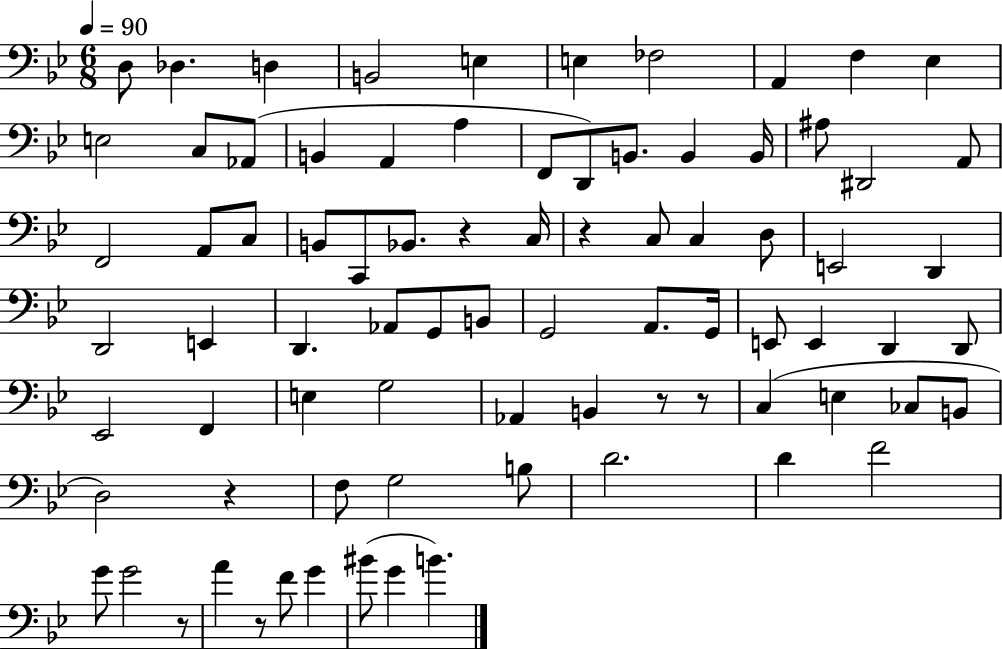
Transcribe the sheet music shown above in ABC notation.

X:1
T:
M:6/8
L:1/8
Q:1/4=90
K:Bb clef=bass
D, _D,3 =D,2 | =B,,4 =E,2 | =E,2 _F,4 | A,,2 F,2 E,2 |
=E,4 C, (_A,, | =B,,2 A,,2 A,2 | F,, D,,) =B,,3/2 =B,,2 =B,,/2 | ^A, ^D,,4 =A,, |
F,,4 A,, C, | =B,, C,, _B,,3/2 z2 C,/2 | z2 C, C,2 D, | =E,,4 D,,2 |
D,,4 =E,,2 | D,,3 _A,, G,, =B,, | G,,4 A,,3/2 G,,/2 | =E,, =E,,2 D,,2 D,, |
E,,4 F,,2 | =E,2 G,4 | _A,,2 =B,,2 z z | (C,2 =E,2 _C, =B,, |
D,4) z2 | F, G,4 =B, | D6 | D2 F4 |
G G4 z | A2 z F G2 | (^B G2 =B3) |]